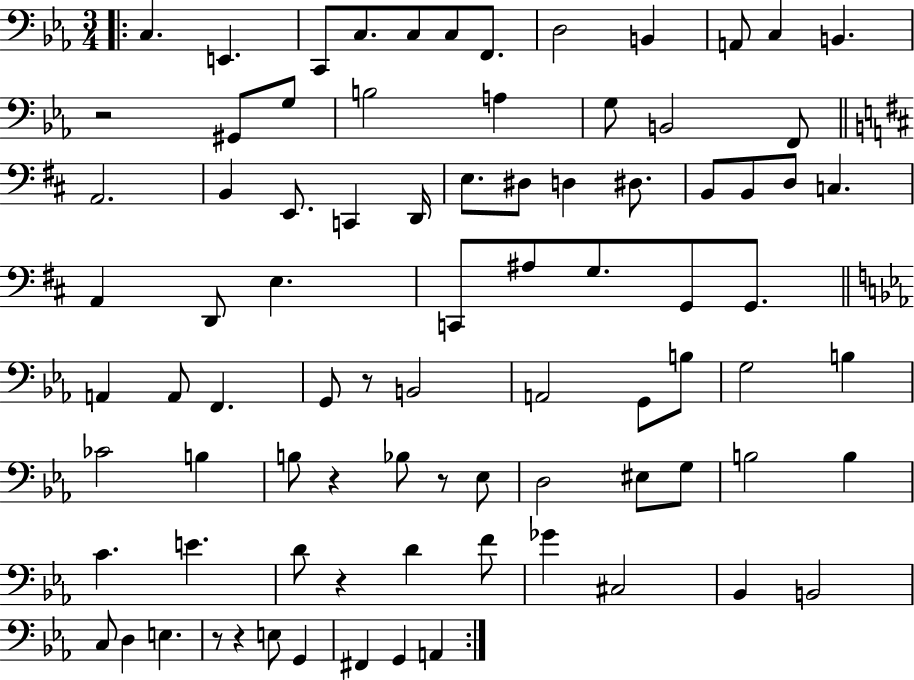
X:1
T:
M:3/4
L:1/8
K:Eb clef=bass
|: C,3 =E,,3 | C,, C,3/2 C, C, F,,3/2 | D,4 =B,,2 | =A,, C,2 =B,,3 |
z4 ^G,, =G, | =B,4 =A,2 | G, =B,,4 F,, ||
K:Bm clef=bass
A,,6 | B,,2 E,,3/2 =C,,2 D,,/2 | E,3/2 ^D, =D,2 ^D,3/2 | B,, B,, D, =C,3 |
A,,2 D,, E,3 | =C,, ^A, G,3/2 G,, G,,3/2 ||
K:Eb clef=bass
=A,,2 =A,, F,,3 | G,, z =B,,4 | =A,,4 G,, =B, | G,4 =B,2 |
_C4 =B,2 | =B, z2 _B, z E, | D,4 ^E, G, | =B,4 =B,2 |
C3 =E3 | D z2 D2 F | _G2 ^C,4 | B,,2 =B,,4 |
C, D,2 =E,3 | z z2 =E, G,,2 | ^F,,2 G,,2 =A,,2 :|